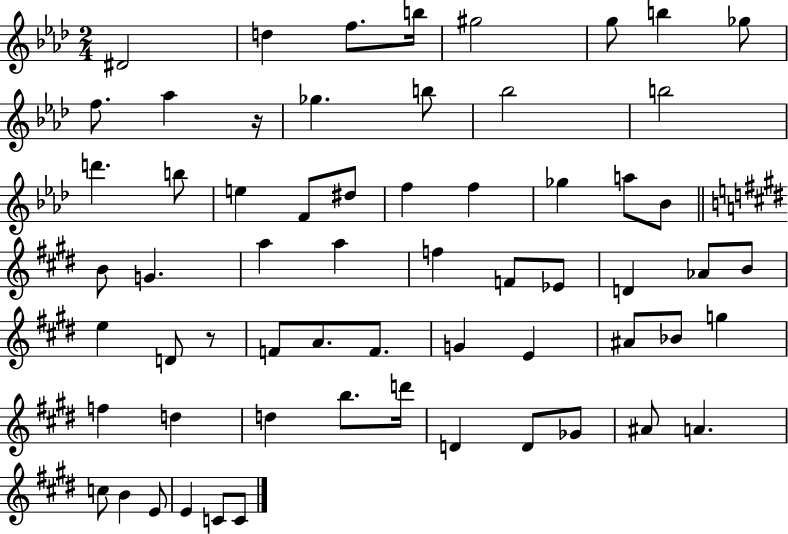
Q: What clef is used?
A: treble